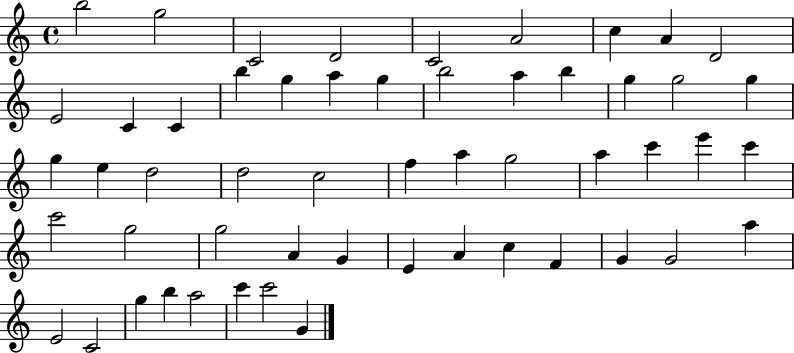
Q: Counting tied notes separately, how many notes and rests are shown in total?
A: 54